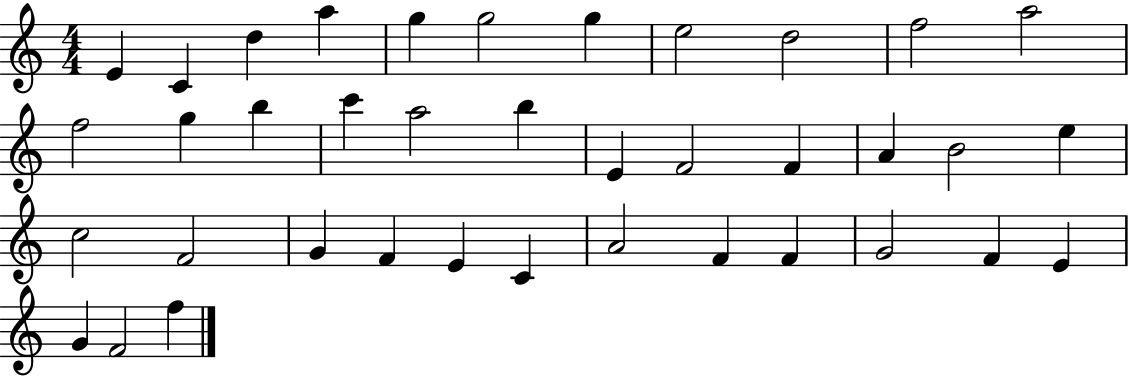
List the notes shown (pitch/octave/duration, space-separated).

E4/q C4/q D5/q A5/q G5/q G5/h G5/q E5/h D5/h F5/h A5/h F5/h G5/q B5/q C6/q A5/h B5/q E4/q F4/h F4/q A4/q B4/h E5/q C5/h F4/h G4/q F4/q E4/q C4/q A4/h F4/q F4/q G4/h F4/q E4/q G4/q F4/h F5/q